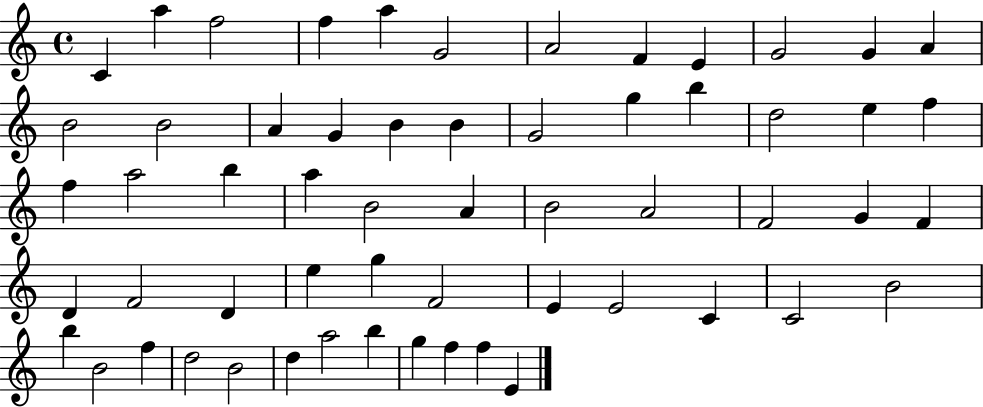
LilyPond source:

{
  \clef treble
  \time 4/4
  \defaultTimeSignature
  \key c \major
  c'4 a''4 f''2 | f''4 a''4 g'2 | a'2 f'4 e'4 | g'2 g'4 a'4 | \break b'2 b'2 | a'4 g'4 b'4 b'4 | g'2 g''4 b''4 | d''2 e''4 f''4 | \break f''4 a''2 b''4 | a''4 b'2 a'4 | b'2 a'2 | f'2 g'4 f'4 | \break d'4 f'2 d'4 | e''4 g''4 f'2 | e'4 e'2 c'4 | c'2 b'2 | \break b''4 b'2 f''4 | d''2 b'2 | d''4 a''2 b''4 | g''4 f''4 f''4 e'4 | \break \bar "|."
}